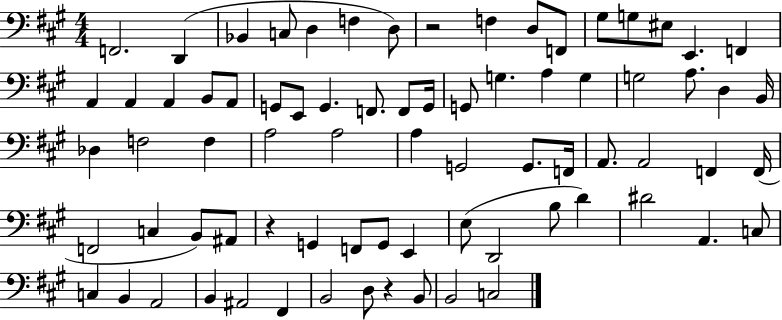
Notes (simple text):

F2/h. D2/q Bb2/q C3/e D3/q F3/q D3/e R/h F3/q D3/e F2/e G#3/e G3/e E#3/e E2/q. F2/q A2/q A2/q A2/q B2/e A2/e G2/e E2/e G2/q. F2/e. F2/e G2/s G2/e G3/q. A3/q G3/q G3/h A3/e. D3/q B2/s Db3/q F3/h F3/q A3/h A3/h A3/q G2/h G2/e. F2/s A2/e. A2/h F2/q F2/s F2/h C3/q B2/e A#2/e R/q G2/q F2/e G2/e E2/q E3/e D2/h B3/e D4/q D#4/h A2/q. C3/e C3/q B2/q A2/h B2/q A#2/h F#2/q B2/h D3/e R/q B2/e B2/h C3/h